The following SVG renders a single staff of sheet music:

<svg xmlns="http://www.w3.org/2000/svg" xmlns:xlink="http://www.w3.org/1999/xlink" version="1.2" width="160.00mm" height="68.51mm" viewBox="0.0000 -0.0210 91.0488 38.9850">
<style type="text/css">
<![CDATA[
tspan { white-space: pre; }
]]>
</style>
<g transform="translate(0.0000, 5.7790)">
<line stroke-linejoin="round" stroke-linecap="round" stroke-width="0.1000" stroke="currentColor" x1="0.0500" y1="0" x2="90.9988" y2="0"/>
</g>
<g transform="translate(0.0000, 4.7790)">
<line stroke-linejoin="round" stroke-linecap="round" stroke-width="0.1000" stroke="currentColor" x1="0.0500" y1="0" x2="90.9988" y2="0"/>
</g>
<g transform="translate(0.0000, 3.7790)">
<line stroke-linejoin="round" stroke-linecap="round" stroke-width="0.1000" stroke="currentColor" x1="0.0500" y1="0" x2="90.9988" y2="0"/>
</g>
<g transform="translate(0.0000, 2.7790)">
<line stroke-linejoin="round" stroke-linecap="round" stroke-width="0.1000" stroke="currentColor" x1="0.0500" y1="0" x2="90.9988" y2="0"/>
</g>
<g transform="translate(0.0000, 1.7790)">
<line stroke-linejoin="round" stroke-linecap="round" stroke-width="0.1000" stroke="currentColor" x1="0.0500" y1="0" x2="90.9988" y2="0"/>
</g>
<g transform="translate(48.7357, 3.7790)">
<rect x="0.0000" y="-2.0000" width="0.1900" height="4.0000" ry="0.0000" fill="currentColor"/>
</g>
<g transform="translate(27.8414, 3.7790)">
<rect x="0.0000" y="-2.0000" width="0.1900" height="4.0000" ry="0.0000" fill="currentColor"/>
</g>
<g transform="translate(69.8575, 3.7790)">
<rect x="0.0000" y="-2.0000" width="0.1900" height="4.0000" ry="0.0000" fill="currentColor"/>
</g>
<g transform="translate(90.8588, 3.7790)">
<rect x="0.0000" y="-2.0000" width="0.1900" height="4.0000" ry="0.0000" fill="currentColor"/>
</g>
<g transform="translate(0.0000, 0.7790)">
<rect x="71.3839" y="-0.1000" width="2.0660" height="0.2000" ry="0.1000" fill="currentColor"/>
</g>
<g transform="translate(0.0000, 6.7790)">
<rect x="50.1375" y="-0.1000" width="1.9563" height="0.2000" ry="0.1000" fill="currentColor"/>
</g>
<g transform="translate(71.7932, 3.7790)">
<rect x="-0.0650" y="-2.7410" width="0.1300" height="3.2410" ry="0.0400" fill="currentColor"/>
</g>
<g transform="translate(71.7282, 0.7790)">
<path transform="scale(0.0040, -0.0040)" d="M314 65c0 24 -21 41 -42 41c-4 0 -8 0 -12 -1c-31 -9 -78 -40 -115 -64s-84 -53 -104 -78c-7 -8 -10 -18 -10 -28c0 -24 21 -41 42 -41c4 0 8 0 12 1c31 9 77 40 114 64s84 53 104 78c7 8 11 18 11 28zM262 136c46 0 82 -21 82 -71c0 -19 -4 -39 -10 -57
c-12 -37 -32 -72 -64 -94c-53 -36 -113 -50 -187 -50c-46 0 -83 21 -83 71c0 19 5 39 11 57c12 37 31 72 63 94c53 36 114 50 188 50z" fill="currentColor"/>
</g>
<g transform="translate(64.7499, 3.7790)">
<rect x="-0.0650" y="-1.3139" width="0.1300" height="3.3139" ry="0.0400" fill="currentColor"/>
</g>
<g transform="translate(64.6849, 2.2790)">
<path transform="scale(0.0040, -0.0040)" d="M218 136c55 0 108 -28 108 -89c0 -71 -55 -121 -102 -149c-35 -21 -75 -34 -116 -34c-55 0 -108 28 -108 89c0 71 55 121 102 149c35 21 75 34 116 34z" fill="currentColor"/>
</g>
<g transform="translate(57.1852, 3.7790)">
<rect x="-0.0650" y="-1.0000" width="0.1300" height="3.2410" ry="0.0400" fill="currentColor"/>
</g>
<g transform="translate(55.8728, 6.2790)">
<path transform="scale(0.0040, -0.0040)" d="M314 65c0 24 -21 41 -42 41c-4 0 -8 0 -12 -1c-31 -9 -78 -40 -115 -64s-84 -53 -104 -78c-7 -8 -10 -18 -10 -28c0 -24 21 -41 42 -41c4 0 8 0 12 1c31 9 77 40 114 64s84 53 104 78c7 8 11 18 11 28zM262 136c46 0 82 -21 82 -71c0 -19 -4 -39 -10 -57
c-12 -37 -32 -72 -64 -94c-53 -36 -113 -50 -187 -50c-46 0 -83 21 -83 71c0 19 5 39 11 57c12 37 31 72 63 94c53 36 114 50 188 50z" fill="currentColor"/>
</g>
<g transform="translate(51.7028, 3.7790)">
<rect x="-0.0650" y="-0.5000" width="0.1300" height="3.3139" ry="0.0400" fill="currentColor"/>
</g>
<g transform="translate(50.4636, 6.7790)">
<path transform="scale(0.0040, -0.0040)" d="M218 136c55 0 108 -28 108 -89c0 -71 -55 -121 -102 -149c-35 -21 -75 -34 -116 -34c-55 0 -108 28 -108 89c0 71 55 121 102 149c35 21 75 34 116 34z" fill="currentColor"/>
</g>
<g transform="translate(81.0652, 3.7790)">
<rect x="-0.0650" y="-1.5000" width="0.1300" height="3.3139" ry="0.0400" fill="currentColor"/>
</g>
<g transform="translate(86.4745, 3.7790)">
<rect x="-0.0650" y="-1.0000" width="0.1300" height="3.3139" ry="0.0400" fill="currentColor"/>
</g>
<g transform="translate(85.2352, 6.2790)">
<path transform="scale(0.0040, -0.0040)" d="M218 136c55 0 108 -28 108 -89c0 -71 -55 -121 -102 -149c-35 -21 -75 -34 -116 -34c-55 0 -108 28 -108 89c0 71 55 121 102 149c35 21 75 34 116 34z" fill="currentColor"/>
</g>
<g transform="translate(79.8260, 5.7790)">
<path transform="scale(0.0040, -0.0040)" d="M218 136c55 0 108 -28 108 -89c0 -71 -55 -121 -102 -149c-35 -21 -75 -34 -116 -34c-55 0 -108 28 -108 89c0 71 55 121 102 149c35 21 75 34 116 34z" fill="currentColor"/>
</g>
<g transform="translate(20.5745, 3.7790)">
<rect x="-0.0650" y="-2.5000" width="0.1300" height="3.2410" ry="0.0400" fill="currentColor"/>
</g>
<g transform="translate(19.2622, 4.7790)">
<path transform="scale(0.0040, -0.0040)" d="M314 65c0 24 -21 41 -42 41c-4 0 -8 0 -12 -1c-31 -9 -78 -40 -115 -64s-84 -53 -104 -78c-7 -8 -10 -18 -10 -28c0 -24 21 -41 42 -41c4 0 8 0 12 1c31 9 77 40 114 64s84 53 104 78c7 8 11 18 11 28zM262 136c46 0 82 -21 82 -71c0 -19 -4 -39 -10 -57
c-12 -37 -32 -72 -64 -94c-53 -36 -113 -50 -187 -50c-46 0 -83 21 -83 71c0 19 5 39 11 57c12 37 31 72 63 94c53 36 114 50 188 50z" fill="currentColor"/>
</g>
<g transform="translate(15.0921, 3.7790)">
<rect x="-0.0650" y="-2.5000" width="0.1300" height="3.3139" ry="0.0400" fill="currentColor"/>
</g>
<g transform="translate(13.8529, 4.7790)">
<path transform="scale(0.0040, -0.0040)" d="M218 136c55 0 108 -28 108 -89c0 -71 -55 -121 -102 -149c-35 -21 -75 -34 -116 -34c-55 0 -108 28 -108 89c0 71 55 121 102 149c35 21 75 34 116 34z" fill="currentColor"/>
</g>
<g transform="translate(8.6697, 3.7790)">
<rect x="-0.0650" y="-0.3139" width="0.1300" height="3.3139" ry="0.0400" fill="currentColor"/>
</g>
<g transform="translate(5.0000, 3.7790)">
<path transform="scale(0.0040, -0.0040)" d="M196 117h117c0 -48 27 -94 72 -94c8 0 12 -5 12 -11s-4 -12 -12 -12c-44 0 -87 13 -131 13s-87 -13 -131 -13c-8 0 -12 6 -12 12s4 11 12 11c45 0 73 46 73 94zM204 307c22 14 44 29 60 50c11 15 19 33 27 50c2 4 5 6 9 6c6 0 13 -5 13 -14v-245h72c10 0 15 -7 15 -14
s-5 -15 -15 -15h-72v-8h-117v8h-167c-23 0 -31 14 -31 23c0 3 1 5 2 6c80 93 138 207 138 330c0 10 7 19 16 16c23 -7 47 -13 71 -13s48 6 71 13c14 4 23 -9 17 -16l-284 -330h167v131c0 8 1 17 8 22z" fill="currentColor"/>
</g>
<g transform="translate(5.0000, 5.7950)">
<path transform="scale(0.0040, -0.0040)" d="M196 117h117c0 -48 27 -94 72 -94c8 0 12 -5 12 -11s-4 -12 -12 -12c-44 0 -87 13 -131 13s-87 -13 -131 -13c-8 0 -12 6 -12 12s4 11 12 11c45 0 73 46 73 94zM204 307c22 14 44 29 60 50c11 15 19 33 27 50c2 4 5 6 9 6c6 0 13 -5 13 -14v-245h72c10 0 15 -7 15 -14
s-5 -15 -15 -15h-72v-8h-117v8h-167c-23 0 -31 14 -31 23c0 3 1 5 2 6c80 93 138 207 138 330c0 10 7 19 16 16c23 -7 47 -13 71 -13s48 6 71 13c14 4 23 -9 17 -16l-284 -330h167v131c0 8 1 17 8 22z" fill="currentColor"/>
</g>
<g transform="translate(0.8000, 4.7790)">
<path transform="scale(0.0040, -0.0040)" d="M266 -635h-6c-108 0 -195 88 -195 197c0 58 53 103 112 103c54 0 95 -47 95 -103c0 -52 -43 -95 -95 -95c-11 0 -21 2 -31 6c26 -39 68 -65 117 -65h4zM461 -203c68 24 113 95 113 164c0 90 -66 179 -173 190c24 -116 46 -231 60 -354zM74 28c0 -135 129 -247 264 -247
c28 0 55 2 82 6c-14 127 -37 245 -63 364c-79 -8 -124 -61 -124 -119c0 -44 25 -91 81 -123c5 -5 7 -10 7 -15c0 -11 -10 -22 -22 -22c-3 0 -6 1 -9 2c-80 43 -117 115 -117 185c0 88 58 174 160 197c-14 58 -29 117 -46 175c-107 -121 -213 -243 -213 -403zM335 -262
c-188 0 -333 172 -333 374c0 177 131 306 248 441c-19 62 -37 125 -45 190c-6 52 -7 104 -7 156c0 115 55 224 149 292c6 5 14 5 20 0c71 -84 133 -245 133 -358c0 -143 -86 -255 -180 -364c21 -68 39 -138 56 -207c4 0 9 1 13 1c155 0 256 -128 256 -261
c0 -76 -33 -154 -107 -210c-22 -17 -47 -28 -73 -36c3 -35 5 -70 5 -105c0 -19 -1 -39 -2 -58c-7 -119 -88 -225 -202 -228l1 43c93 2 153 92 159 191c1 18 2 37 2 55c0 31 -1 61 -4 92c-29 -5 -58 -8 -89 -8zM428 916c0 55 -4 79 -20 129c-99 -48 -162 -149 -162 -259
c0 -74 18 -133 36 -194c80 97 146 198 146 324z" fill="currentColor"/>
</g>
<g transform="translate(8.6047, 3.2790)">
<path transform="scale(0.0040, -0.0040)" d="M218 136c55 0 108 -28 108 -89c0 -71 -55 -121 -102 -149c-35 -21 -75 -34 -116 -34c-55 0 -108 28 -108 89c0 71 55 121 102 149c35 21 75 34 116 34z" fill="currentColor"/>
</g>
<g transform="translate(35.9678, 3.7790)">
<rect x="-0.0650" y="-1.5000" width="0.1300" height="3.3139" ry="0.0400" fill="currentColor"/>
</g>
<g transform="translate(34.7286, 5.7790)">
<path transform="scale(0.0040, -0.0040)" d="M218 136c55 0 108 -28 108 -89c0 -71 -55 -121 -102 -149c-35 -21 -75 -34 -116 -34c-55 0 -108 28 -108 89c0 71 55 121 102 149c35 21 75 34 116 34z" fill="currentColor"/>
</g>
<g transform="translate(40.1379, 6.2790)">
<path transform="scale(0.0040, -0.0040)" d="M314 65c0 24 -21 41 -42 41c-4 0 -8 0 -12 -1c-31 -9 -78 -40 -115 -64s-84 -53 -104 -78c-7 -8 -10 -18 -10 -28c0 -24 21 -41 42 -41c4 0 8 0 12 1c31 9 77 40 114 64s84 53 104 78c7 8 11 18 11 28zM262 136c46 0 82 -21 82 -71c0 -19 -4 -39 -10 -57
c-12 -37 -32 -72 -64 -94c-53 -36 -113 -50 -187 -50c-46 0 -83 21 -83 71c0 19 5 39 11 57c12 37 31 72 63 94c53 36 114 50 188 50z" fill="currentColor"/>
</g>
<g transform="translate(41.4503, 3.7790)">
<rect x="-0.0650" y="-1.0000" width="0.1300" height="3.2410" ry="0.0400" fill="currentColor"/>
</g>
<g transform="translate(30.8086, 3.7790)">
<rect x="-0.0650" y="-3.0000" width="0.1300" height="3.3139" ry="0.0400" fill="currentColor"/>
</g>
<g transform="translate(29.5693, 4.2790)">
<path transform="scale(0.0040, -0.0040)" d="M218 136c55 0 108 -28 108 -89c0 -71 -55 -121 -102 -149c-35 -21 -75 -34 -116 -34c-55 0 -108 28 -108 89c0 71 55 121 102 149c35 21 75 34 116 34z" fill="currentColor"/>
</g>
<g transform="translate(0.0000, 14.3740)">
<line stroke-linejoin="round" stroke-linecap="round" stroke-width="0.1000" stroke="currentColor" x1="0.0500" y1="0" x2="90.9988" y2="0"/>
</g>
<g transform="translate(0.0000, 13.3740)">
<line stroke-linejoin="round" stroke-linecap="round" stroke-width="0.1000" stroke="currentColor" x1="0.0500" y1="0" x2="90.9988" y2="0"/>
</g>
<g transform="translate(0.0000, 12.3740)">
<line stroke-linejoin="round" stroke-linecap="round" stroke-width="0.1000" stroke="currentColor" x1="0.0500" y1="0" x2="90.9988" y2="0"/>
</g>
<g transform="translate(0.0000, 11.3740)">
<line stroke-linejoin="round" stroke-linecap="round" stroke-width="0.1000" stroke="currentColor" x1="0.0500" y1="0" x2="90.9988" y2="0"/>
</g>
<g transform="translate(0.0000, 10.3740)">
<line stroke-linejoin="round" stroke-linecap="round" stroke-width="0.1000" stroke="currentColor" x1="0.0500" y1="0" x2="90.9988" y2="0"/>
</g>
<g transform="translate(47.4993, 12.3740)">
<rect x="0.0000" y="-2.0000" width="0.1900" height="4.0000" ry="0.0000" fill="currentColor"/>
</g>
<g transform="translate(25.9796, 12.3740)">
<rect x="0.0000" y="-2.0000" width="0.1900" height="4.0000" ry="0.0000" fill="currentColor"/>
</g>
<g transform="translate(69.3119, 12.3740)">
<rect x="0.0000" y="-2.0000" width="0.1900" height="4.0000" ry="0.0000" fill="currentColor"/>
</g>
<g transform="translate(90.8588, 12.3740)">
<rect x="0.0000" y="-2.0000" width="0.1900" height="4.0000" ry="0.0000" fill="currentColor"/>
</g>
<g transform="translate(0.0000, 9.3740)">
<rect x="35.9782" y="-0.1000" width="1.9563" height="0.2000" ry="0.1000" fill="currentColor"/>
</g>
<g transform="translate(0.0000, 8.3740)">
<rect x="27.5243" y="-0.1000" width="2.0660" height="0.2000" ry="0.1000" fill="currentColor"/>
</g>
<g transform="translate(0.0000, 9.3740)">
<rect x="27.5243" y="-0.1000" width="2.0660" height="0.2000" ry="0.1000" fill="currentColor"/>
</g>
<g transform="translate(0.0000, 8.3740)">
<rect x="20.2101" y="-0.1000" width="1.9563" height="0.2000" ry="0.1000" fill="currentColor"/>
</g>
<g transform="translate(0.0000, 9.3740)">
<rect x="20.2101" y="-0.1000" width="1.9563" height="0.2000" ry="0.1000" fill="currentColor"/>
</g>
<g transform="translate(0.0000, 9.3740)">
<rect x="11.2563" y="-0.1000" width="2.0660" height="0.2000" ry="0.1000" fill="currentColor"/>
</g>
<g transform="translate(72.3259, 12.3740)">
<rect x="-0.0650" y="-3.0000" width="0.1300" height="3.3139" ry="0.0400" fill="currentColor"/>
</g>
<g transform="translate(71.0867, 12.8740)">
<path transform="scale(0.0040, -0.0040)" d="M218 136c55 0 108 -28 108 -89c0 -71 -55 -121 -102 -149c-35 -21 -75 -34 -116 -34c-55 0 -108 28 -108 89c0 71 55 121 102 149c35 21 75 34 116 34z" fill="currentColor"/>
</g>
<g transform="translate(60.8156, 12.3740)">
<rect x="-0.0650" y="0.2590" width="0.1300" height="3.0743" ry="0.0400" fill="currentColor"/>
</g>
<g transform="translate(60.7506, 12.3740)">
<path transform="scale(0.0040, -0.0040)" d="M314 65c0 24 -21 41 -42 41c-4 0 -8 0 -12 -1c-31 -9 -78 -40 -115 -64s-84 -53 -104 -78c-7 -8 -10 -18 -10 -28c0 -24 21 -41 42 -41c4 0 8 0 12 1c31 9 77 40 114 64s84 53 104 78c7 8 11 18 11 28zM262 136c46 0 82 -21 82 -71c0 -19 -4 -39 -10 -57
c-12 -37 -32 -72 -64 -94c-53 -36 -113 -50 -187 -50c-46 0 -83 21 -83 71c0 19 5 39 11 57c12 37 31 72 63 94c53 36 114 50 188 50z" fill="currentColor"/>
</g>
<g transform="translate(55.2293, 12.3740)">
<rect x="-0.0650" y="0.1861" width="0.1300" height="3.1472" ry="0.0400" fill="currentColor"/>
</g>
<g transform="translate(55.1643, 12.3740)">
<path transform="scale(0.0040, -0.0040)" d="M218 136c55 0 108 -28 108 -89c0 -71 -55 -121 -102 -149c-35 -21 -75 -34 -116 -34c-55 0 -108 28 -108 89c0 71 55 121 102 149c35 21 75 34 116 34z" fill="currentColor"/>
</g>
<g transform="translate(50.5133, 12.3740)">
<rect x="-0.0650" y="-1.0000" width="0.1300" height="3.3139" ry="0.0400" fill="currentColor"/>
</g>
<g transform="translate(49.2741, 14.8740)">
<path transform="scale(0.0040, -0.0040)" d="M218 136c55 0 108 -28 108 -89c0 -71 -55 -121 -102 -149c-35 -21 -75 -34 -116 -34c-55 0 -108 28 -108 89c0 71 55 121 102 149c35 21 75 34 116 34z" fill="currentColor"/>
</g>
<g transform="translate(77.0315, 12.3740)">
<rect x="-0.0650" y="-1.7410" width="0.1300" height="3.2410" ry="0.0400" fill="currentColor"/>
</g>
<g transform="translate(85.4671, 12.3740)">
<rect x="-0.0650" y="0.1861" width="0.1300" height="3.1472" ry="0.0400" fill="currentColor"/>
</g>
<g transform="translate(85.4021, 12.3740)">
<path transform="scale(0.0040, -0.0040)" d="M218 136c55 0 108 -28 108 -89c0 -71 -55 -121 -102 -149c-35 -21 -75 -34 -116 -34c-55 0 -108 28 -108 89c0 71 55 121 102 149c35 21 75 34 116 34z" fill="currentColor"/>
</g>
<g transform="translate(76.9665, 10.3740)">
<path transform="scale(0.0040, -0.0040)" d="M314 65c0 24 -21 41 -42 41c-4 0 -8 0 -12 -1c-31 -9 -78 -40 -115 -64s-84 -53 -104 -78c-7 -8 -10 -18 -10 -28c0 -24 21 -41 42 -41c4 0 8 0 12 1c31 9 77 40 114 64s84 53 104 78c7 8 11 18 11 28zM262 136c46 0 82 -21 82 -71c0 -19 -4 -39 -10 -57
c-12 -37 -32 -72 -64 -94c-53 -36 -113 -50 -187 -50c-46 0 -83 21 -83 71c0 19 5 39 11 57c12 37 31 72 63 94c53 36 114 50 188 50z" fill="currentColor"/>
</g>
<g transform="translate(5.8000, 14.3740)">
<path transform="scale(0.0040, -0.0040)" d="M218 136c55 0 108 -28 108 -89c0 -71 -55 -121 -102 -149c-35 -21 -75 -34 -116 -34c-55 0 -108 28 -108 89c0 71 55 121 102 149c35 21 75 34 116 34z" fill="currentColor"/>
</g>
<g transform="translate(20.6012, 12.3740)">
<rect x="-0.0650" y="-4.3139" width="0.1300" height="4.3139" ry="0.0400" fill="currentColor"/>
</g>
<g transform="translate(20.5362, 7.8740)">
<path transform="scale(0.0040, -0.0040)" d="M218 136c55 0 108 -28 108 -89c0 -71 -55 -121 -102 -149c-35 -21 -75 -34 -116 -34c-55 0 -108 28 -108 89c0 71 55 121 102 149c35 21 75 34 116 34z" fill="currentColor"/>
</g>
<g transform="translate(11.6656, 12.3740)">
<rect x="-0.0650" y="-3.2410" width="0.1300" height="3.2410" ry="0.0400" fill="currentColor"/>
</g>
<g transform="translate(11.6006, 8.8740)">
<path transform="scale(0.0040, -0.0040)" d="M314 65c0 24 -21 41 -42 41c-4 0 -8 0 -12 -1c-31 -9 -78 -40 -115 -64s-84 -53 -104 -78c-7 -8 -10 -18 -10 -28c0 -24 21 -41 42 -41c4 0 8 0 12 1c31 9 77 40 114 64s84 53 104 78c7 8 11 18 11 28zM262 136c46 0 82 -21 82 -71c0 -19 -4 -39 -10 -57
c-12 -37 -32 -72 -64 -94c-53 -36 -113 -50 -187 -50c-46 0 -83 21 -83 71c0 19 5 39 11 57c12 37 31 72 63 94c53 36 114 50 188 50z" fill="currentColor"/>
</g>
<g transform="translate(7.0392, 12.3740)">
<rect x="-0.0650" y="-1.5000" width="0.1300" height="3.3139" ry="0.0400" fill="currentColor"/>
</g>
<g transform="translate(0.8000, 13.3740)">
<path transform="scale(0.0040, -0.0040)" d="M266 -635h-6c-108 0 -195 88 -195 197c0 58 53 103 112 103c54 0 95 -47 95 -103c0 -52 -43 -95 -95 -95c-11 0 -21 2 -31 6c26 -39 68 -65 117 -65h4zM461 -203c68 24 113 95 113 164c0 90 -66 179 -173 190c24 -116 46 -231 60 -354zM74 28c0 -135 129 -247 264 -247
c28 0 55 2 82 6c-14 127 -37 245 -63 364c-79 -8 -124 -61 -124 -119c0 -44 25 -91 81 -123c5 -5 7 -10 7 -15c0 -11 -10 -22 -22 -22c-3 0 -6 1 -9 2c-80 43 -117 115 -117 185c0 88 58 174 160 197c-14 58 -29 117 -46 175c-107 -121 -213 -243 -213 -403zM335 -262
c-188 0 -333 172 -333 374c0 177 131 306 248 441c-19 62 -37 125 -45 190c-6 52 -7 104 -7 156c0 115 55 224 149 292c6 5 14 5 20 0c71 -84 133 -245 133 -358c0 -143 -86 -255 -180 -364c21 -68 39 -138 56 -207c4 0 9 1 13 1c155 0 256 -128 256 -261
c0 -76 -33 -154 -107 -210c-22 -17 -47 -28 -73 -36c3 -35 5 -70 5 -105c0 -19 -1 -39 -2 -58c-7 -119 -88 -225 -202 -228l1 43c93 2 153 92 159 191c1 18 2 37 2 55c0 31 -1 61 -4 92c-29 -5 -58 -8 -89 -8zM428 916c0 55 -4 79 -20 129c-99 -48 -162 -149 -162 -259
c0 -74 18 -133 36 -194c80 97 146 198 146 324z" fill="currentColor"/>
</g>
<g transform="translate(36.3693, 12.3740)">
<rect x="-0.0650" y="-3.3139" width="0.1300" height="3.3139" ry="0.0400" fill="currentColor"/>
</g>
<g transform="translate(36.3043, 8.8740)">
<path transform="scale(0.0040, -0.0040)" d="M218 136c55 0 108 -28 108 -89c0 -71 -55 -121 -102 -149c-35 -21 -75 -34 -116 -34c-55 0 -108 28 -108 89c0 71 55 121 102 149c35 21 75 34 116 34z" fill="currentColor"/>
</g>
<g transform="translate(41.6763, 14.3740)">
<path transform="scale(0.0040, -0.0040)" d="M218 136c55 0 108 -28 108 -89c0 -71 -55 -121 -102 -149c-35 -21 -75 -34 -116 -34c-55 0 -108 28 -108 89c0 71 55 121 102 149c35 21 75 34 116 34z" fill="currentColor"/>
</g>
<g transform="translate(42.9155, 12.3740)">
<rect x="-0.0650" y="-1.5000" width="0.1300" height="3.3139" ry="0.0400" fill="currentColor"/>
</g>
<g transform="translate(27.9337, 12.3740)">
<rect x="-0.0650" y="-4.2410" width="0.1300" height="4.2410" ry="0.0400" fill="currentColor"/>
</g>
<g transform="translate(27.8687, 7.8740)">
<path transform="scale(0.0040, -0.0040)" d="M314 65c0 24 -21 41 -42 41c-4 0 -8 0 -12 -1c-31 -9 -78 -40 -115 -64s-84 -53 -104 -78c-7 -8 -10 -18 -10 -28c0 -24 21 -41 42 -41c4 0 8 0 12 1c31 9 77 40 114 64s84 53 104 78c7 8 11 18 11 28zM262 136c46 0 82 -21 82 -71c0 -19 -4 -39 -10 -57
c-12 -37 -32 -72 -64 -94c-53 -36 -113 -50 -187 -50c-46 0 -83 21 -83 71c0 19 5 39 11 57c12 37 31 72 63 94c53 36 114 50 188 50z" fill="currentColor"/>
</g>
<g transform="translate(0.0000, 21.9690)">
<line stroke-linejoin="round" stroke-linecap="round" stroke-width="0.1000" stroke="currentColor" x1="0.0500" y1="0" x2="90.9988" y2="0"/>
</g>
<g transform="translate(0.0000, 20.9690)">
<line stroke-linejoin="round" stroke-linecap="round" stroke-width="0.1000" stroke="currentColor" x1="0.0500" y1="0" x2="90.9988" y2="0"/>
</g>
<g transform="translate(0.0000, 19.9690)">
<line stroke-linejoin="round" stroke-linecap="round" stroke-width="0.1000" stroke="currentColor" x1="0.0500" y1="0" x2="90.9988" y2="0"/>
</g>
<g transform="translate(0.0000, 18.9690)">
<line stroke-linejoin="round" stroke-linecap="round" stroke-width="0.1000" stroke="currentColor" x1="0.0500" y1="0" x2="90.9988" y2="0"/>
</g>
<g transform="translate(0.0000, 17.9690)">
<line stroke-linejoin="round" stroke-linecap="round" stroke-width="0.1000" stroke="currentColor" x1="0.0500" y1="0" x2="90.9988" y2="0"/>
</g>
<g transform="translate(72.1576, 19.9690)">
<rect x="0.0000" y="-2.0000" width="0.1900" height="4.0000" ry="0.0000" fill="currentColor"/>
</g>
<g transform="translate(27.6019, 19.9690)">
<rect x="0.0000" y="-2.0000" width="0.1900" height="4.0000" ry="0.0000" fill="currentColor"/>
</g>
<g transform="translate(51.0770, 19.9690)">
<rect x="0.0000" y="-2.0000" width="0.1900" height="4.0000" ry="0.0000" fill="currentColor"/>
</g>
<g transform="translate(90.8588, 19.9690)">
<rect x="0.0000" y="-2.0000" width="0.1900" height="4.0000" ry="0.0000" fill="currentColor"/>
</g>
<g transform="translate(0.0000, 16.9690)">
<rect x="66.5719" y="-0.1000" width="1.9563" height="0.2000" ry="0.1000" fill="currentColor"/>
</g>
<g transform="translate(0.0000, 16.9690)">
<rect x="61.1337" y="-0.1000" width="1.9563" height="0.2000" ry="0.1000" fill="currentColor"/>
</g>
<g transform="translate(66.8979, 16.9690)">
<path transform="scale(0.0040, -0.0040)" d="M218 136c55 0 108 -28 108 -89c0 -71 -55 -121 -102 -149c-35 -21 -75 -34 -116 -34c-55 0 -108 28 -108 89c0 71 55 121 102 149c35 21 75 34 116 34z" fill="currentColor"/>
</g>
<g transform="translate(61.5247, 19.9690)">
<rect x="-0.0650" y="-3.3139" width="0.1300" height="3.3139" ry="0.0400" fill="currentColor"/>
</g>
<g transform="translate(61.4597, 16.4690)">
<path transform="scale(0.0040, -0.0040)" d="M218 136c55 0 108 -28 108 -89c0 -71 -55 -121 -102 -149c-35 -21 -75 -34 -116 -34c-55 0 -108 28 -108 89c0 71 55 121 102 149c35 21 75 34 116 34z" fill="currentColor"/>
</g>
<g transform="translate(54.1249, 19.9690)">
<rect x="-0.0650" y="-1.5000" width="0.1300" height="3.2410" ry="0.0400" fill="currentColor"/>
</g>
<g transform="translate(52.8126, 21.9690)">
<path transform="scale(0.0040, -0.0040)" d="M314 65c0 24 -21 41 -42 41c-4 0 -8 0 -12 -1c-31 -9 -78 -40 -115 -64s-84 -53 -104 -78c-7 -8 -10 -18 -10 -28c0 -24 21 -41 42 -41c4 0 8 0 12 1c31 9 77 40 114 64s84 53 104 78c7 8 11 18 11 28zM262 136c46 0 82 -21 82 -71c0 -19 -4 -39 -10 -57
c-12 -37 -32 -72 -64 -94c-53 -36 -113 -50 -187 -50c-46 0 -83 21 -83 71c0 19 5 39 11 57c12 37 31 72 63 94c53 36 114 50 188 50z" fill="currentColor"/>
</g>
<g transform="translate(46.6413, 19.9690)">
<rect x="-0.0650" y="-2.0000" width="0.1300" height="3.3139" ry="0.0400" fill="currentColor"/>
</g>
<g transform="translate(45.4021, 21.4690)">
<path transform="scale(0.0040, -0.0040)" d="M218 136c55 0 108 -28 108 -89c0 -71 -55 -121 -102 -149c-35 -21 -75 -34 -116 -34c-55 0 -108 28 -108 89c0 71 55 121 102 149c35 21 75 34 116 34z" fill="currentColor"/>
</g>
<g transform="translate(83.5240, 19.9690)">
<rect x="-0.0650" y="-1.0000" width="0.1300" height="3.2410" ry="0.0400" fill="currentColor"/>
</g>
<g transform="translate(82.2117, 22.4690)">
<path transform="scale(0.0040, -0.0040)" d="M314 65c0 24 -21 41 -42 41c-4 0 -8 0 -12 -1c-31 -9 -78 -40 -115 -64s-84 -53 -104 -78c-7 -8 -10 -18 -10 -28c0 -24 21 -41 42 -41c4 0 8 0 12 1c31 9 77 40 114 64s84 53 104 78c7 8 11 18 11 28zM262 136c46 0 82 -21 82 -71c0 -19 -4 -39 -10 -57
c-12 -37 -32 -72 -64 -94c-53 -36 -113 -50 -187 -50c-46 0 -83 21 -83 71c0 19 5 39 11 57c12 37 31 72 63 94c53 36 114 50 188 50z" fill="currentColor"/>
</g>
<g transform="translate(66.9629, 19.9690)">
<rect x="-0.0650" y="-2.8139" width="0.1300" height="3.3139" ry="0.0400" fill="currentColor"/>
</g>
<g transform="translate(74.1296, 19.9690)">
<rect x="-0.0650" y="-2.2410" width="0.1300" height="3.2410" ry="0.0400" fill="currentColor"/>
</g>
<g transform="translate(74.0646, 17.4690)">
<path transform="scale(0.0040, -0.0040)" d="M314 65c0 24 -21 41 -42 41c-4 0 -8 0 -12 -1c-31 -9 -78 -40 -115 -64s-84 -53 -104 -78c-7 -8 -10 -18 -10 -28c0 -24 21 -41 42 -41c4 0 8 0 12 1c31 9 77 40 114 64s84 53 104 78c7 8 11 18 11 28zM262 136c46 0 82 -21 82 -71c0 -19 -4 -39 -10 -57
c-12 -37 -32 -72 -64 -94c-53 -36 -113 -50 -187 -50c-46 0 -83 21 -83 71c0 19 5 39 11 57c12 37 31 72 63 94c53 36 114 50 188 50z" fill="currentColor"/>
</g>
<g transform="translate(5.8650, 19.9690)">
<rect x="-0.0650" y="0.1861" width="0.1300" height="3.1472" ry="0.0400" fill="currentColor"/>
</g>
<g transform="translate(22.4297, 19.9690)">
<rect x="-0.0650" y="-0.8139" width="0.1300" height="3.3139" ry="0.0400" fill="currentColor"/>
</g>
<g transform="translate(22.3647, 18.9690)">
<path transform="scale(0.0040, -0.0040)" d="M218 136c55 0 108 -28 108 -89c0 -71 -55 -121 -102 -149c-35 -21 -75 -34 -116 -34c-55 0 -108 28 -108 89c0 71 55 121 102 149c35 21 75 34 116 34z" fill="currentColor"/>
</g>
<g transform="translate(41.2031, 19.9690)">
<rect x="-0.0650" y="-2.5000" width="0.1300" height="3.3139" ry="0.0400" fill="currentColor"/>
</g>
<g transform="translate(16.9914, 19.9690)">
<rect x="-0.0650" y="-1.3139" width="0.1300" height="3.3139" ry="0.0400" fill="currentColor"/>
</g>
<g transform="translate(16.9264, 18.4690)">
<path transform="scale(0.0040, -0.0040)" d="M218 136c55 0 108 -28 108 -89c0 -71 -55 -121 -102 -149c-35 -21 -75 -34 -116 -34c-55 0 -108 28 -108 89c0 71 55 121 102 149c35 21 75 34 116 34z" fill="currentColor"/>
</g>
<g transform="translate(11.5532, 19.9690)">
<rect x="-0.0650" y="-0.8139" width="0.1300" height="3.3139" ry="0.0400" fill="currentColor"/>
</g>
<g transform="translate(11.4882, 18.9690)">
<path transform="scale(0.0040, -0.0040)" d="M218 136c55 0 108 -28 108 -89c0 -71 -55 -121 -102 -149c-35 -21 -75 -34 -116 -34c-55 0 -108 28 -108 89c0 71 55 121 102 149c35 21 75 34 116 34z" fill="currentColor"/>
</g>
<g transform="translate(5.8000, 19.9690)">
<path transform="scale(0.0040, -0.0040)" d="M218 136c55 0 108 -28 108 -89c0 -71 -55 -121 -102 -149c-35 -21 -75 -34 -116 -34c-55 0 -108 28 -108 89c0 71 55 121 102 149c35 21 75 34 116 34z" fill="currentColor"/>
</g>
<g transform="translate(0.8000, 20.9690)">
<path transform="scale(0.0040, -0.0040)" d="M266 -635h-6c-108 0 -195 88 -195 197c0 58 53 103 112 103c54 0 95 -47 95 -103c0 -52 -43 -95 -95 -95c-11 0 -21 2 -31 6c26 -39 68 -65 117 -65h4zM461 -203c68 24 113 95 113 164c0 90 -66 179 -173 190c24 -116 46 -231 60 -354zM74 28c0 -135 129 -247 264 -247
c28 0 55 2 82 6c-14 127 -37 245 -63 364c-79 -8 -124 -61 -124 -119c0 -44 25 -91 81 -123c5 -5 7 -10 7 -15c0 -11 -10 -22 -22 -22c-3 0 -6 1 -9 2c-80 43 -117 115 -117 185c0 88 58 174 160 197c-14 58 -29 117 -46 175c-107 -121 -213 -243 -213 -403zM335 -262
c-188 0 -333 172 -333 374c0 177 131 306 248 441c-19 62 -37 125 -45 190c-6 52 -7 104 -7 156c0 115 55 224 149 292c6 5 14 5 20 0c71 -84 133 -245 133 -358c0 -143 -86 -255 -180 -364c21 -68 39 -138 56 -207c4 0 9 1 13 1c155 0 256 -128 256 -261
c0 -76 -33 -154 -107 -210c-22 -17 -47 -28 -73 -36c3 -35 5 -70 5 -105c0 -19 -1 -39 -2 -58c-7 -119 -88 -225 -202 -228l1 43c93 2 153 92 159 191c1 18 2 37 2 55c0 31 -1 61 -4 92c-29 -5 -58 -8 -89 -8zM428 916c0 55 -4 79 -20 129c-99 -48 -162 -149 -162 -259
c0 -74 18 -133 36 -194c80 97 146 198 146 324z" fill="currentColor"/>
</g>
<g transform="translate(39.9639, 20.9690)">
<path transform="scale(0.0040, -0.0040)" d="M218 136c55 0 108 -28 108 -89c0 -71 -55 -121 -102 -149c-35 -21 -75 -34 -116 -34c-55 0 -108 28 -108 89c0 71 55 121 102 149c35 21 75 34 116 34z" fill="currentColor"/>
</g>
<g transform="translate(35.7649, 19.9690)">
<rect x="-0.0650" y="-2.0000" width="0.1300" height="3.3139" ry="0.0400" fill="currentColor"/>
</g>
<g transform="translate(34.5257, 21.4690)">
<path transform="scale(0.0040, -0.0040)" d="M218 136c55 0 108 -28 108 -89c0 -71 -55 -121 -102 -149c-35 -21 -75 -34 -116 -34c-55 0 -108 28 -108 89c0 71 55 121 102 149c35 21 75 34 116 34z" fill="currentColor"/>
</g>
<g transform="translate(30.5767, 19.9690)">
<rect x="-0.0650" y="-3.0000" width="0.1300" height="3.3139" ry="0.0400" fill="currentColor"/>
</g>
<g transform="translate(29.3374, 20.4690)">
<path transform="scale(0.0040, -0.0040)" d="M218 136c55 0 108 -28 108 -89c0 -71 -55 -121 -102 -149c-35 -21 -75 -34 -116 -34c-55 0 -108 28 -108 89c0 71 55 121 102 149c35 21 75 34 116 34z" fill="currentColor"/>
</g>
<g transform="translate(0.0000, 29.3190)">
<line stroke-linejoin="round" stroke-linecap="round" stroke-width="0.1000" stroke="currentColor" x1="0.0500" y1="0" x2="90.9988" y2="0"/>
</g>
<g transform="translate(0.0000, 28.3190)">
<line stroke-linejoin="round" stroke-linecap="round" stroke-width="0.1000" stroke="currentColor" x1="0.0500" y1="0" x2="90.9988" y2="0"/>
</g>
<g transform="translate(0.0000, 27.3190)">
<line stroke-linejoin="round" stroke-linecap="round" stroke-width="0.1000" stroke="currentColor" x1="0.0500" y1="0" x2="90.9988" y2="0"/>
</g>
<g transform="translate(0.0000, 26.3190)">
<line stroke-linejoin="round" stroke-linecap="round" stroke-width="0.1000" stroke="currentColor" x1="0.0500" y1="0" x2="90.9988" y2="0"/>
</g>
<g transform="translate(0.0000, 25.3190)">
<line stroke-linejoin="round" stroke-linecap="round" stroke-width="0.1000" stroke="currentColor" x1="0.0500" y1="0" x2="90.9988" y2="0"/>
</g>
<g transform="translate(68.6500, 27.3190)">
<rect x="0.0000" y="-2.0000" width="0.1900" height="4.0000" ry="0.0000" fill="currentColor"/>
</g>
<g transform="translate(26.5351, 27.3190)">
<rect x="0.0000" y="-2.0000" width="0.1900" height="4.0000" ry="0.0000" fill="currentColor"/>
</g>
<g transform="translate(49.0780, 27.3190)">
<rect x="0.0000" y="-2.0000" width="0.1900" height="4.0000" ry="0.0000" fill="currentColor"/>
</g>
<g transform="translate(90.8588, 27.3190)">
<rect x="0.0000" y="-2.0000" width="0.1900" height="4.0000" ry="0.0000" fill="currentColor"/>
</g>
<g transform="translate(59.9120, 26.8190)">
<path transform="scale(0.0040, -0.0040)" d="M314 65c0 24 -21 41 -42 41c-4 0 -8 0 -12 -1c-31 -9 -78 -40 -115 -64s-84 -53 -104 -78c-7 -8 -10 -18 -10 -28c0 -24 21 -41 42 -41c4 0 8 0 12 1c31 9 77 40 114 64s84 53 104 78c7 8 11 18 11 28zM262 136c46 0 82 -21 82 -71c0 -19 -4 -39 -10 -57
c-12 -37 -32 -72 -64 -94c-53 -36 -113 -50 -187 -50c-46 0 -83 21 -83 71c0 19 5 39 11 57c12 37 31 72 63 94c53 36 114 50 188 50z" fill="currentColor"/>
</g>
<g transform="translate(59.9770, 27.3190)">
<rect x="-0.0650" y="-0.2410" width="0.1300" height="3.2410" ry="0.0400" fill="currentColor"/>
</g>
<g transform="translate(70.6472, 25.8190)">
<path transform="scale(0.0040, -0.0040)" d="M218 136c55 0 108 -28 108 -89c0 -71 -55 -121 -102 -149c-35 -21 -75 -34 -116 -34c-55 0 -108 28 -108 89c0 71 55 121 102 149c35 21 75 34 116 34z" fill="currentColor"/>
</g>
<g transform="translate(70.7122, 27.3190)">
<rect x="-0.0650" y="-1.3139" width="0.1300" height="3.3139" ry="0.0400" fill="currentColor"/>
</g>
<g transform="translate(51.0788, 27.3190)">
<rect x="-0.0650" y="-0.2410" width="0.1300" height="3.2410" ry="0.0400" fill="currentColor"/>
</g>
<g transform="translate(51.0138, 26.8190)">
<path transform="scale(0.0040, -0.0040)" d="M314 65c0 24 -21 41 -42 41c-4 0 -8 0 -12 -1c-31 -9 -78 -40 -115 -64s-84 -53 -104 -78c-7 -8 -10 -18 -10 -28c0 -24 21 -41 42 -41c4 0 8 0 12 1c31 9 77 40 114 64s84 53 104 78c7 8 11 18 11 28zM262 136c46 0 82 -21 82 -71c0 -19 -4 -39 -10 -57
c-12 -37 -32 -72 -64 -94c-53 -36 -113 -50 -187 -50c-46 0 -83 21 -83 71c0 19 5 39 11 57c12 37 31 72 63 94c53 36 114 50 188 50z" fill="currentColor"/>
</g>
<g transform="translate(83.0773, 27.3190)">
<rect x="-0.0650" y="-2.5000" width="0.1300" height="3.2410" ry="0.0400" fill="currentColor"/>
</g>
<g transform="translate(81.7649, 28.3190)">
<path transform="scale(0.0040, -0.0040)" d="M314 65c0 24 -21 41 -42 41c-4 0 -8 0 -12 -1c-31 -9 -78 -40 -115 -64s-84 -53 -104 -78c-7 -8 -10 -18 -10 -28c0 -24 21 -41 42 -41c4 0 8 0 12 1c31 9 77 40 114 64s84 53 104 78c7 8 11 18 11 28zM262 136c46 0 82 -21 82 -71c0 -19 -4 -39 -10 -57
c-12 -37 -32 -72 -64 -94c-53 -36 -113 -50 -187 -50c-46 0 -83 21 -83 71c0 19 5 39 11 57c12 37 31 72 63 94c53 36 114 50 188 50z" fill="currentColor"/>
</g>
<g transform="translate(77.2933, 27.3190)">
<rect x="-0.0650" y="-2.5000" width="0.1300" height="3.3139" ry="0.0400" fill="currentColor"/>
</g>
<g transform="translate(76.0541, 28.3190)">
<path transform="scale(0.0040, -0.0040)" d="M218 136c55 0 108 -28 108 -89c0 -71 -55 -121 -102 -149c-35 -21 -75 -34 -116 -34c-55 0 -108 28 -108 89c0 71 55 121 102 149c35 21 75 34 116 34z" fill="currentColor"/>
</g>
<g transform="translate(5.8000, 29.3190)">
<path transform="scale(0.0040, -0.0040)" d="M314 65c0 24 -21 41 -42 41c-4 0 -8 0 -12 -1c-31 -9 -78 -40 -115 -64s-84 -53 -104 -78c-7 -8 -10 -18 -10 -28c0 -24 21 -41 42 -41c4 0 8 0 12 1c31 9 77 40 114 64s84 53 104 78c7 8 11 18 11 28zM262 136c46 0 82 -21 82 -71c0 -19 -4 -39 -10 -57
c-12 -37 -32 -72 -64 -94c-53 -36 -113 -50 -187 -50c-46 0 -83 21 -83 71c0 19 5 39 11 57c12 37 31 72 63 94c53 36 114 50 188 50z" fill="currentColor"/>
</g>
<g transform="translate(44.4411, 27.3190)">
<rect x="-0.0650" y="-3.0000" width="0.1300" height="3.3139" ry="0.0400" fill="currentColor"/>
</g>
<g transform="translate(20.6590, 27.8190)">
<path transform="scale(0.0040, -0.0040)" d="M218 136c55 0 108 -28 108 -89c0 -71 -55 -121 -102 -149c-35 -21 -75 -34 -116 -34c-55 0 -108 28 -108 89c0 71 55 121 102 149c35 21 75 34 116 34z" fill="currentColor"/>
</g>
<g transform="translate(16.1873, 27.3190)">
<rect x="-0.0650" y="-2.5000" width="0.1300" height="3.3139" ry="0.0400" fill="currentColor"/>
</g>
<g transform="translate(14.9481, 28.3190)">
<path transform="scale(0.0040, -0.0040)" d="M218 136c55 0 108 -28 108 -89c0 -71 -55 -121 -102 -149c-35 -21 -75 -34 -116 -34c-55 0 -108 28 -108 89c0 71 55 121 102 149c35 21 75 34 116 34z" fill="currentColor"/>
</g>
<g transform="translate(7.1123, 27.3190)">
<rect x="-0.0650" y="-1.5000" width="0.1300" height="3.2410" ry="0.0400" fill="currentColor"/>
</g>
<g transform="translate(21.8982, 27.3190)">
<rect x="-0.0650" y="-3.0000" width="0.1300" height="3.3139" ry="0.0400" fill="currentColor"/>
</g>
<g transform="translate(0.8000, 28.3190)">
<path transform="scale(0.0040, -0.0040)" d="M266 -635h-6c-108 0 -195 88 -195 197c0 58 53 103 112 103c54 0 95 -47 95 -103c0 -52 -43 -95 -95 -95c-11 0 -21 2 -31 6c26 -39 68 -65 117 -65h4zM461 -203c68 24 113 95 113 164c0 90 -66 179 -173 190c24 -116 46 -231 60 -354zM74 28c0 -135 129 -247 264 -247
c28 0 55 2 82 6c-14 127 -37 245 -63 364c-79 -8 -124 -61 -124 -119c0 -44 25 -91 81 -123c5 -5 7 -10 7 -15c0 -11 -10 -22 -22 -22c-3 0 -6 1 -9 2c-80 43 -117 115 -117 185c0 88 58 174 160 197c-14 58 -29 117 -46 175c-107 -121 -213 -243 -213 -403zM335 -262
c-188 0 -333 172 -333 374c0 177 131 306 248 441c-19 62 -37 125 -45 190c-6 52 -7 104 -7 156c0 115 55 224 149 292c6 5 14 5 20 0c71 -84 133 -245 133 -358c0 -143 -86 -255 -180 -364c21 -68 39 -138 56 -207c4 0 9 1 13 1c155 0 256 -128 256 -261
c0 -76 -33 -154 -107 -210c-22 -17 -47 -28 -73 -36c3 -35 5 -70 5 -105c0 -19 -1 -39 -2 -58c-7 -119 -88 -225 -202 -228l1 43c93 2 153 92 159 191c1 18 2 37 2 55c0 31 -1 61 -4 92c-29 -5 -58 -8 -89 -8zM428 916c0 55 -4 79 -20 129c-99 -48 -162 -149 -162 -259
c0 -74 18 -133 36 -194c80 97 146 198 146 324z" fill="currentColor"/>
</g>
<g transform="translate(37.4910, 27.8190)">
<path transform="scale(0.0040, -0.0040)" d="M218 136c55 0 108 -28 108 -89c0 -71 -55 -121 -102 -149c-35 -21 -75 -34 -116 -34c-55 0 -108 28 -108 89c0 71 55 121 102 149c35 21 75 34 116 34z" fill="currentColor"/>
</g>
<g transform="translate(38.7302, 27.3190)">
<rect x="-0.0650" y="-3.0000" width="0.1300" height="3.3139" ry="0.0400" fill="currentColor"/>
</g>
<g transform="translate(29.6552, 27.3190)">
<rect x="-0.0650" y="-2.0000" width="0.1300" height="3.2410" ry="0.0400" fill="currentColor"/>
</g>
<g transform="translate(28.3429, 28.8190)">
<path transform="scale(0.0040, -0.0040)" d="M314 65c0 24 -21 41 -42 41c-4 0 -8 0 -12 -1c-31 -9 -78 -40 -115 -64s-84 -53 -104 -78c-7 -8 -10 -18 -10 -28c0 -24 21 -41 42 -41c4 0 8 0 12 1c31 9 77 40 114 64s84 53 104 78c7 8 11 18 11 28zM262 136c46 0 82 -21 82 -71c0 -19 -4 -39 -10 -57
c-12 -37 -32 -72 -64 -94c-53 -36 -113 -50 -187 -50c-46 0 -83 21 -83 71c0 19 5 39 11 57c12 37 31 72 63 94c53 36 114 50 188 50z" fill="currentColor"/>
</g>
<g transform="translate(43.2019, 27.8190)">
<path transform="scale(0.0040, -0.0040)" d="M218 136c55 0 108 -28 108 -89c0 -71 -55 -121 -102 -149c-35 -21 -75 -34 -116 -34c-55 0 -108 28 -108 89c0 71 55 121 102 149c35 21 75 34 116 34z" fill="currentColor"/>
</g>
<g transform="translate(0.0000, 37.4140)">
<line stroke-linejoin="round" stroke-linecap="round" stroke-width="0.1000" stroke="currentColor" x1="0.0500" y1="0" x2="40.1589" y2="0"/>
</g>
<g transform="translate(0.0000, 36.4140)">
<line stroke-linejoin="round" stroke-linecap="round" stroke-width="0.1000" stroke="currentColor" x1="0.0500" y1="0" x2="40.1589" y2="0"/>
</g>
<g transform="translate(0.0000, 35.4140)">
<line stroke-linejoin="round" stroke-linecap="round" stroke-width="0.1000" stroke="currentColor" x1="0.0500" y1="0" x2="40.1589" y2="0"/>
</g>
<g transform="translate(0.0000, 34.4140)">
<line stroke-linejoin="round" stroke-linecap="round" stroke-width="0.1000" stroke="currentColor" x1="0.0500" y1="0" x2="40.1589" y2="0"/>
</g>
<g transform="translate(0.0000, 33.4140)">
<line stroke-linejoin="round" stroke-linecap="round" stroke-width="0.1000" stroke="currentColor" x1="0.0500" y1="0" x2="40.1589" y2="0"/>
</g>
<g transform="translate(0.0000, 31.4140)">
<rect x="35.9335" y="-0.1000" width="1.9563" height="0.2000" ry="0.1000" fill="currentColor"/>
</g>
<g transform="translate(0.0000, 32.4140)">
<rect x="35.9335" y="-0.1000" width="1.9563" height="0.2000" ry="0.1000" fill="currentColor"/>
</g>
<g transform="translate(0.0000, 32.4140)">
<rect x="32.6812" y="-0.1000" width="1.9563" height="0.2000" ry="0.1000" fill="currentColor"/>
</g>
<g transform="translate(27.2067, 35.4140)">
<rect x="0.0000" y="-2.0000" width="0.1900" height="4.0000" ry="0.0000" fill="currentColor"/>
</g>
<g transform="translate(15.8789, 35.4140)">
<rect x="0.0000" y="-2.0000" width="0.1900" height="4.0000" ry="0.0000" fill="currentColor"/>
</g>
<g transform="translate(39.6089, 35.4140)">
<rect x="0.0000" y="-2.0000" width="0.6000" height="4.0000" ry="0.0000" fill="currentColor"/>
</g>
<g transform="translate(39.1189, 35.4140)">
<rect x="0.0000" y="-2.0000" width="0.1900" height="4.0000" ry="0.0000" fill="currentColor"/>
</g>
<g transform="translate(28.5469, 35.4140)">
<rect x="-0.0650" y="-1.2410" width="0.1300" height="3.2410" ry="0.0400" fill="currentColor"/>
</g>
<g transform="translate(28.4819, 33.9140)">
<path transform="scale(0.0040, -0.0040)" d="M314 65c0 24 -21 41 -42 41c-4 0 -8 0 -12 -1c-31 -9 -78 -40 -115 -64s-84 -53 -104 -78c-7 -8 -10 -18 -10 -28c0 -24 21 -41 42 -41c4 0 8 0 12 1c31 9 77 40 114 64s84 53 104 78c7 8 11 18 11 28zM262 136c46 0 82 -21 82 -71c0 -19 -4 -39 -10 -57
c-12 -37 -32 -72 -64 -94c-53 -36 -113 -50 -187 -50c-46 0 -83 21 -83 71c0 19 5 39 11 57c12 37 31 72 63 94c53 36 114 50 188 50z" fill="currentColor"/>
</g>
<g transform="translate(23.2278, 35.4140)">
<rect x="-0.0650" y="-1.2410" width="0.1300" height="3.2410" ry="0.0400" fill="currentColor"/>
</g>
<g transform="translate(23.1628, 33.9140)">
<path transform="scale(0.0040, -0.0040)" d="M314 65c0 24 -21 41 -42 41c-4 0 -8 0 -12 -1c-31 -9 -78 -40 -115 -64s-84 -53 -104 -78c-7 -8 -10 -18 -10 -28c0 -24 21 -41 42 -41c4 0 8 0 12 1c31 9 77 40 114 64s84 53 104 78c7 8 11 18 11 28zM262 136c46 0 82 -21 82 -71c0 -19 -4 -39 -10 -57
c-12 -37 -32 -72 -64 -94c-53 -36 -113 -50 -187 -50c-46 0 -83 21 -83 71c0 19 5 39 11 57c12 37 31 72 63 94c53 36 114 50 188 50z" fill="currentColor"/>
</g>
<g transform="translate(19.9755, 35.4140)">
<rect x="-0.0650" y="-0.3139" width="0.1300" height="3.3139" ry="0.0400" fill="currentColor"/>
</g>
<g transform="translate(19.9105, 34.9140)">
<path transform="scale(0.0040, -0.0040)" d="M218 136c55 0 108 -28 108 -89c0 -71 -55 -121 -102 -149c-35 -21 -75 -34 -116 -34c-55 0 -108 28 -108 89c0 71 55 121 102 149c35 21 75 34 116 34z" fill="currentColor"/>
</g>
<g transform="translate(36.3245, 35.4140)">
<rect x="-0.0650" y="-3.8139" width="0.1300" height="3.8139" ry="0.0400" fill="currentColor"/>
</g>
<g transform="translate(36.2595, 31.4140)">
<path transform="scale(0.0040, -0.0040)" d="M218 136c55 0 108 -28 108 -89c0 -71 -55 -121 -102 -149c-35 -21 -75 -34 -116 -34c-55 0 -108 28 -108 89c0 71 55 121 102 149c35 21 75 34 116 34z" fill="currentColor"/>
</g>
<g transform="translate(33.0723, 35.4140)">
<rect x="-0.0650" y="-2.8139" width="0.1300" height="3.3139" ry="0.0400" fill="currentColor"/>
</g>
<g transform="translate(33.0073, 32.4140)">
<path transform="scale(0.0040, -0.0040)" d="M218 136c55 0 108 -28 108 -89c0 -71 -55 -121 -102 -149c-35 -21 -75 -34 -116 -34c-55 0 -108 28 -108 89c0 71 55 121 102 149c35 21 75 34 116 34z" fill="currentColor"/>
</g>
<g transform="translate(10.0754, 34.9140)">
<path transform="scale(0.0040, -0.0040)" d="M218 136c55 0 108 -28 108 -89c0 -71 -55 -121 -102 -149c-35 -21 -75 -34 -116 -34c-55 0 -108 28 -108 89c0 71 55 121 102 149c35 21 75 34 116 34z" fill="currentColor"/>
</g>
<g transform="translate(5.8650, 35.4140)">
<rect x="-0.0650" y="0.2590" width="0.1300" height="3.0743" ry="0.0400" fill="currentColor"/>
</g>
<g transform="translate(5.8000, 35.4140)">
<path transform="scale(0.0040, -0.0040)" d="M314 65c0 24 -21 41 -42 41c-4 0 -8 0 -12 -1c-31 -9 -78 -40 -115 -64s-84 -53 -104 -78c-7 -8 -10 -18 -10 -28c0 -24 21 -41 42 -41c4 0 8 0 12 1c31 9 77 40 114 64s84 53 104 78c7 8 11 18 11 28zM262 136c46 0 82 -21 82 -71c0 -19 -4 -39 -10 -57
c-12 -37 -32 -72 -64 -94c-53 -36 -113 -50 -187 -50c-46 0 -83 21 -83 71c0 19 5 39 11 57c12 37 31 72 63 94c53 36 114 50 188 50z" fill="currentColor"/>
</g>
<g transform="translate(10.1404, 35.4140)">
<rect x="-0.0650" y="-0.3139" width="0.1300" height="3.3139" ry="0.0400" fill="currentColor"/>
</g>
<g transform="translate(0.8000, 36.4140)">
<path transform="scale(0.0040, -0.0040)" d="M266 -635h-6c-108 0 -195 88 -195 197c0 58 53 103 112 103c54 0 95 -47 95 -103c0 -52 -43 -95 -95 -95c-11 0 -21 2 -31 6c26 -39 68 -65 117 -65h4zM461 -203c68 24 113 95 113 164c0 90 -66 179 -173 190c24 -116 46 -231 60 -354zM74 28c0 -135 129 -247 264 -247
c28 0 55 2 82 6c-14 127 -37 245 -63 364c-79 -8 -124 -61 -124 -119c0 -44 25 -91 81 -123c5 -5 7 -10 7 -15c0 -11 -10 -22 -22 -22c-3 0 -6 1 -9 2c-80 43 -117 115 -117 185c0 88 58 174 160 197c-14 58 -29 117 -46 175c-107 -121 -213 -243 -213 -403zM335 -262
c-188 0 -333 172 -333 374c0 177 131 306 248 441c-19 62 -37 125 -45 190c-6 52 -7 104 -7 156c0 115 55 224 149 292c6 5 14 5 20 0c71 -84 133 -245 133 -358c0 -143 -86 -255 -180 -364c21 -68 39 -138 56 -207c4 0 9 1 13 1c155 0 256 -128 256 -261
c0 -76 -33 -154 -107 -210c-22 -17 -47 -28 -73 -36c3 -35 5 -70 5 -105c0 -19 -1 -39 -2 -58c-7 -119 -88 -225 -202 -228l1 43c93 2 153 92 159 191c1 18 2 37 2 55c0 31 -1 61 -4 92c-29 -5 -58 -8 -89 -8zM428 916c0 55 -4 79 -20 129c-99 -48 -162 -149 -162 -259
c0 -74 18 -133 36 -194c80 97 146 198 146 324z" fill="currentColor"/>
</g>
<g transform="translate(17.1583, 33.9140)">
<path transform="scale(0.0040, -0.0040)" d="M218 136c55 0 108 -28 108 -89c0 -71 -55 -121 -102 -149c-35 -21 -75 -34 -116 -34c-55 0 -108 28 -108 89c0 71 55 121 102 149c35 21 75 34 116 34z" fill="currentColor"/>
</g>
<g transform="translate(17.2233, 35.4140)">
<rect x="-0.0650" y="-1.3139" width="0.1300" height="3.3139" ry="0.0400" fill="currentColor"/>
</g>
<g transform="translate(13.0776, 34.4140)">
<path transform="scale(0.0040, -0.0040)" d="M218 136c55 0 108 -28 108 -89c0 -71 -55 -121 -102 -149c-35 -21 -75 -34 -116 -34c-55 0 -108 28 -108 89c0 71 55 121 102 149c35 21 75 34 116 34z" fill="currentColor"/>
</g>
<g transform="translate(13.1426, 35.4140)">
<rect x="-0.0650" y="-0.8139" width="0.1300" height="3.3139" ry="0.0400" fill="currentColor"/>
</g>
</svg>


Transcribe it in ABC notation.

X:1
T:
M:4/4
L:1/8
K:C
c2 G2 G4 | A2 E2 D4 | C2 D4 e2 | a4 E2 D2 |
E2 b4 d'2 | d'4 b2 E2 | D2 B2 B4 | A2 f4 B2 |
B2 d2 e2 d2 | A2 F2 G2 F2 | E4 b2 a2 | g4 D4 |
E4 G2 A2 | F4 A2 A2 | c4 c4 | e2 G2 G4 |
B4 c2 d2 | e2 c2 e4 | e4 a2 c'2 |]